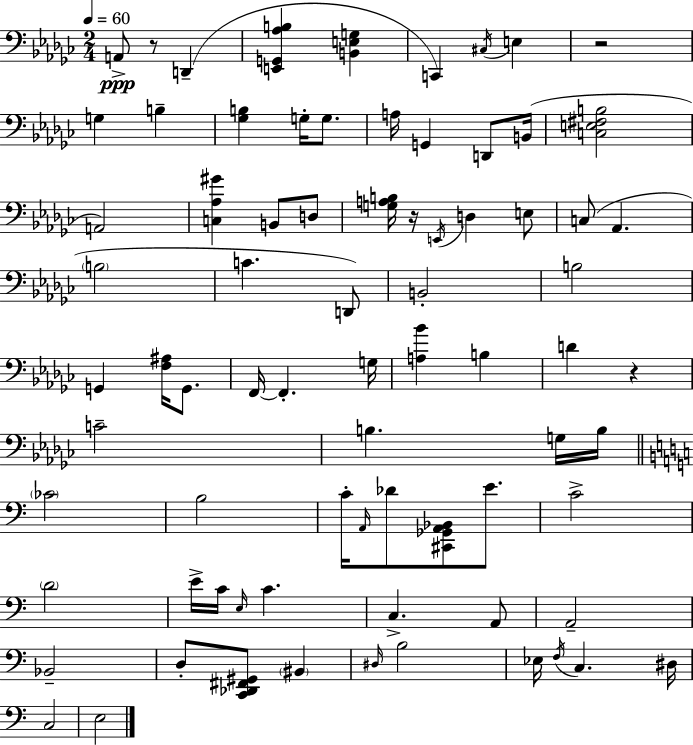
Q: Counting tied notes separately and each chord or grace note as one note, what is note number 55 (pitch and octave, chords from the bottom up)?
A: E4